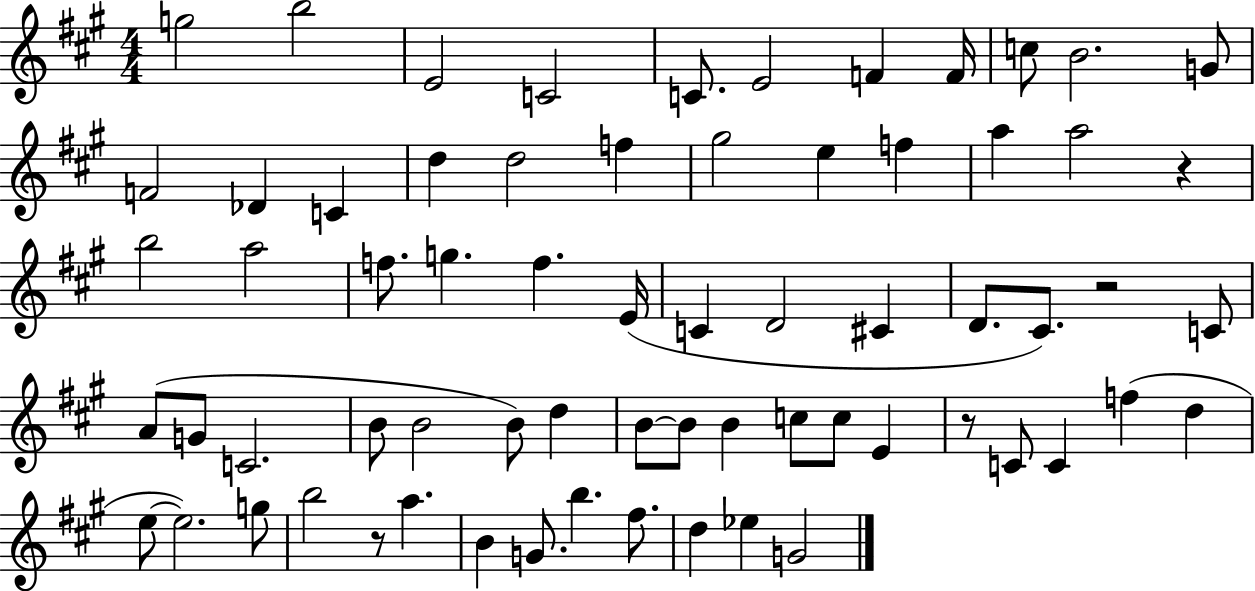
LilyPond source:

{
  \clef treble
  \numericTimeSignature
  \time 4/4
  \key a \major
  g''2 b''2 | e'2 c'2 | c'8. e'2 f'4 f'16 | c''8 b'2. g'8 | \break f'2 des'4 c'4 | d''4 d''2 f''4 | gis''2 e''4 f''4 | a''4 a''2 r4 | \break b''2 a''2 | f''8. g''4. f''4. e'16( | c'4 d'2 cis'4 | d'8. cis'8.) r2 c'8 | \break a'8( g'8 c'2. | b'8 b'2 b'8) d''4 | b'8~ b'8 b'4 c''8 c''8 e'4 | r8 c'8 c'4 f''4( d''4 | \break e''8~ e''2.) g''8 | b''2 r8 a''4. | b'4 g'8. b''4. fis''8. | d''4 ees''4 g'2 | \break \bar "|."
}